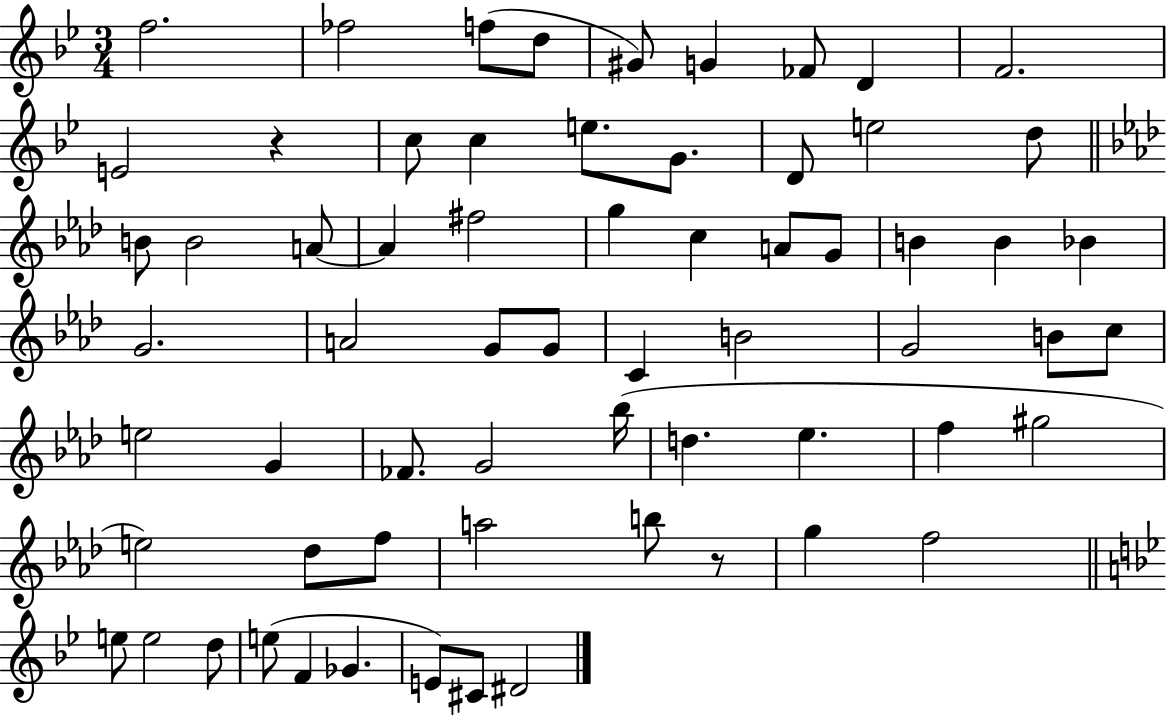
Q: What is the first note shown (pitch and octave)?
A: F5